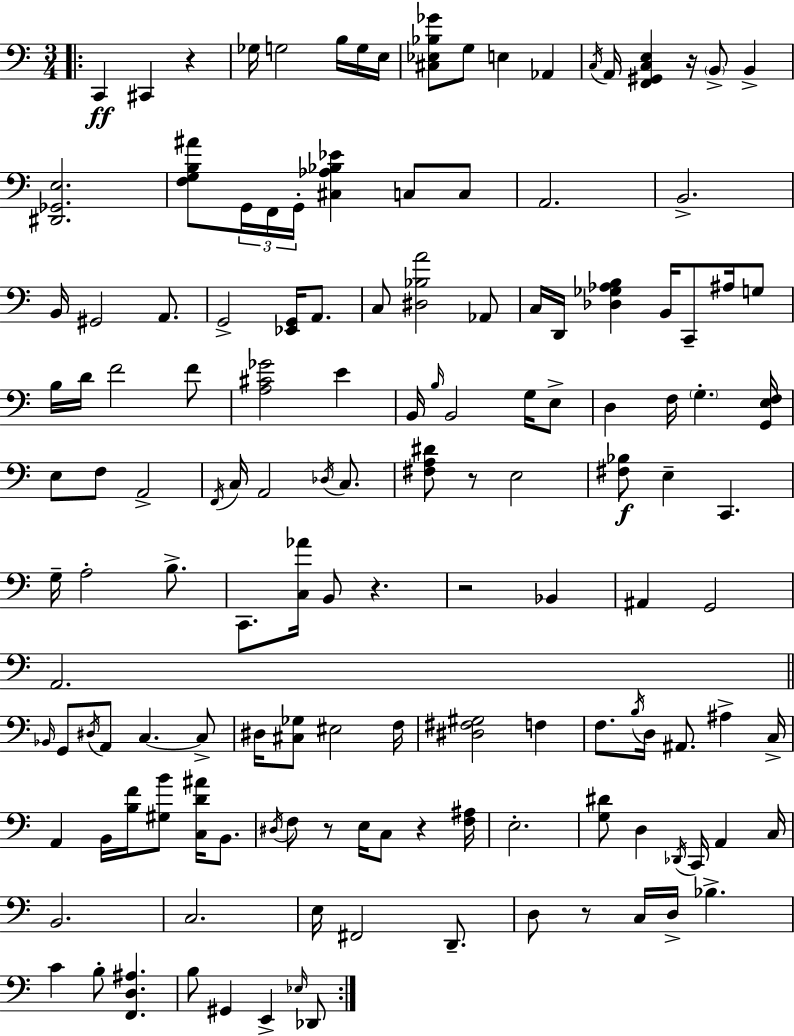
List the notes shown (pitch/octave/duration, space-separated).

C2/q C#2/q R/q Gb3/s G3/h B3/s G3/s E3/s [C#3,Eb3,Bb3,Gb4]/e G3/e E3/q Ab2/q {C3/s} A2/s [F2,G#2,C3,E3]/q R/s B2/e B2/q [D#2,Gb2,E3]/h. [F3,G3,B3,A#4]/e 3(G2/s F2/s G2/s) [C#3,Ab3,Bb3,Eb4]/q C3/e C3/e A2/h. B2/h. B2/s G#2/h A2/e. G2/h [Eb2,G2]/s A2/e. C3/e [D#3,Bb3,A4]/h Ab2/e C3/s D2/s [Db3,Gb3,Ab3,B3]/q B2/s C2/e A#3/s G3/e B3/s D4/s F4/h F4/e [A3,C#4,Gb4]/h E4/q B2/s {B3/s} B2/h G3/s E3/e D3/q F3/s G3/q. [G2,E3,F3]/s E3/e F3/e A2/h {F2/s} C3/s A2/h {Db3/s} C3/e. [F#3,A3,D#4]/e R/e E3/h [F#3,Bb3]/e E3/q C2/q. G3/s A3/h B3/e. C2/e. [C3,Ab4]/s B2/e R/q. R/h Bb2/q A#2/q G2/h A2/h. {Bb2/s} G2/e {D#3/s} A2/e C3/q. C3/e D#3/s [C#3,Gb3]/e E#3/h F3/s [D#3,F#3,G#3]/h F3/q F3/e. {B3/s} D3/s A#2/e. A#3/q C3/s A2/q B2/s [B3,F4]/s [G#3,B4]/e [C3,D4,A#4]/s B2/e. {D#3/s} F3/e R/e E3/s C3/e R/q [F3,A#3]/s E3/h. [G3,D#4]/e D3/q {Db2/s} C2/s A2/q C3/s B2/h. C3/h. E3/s F#2/h D2/e. D3/e R/e C3/s D3/s Bb3/q. C4/q B3/e [F2,D3,A#3]/q. B3/e G#2/q E2/q {Eb3/s} Db2/e